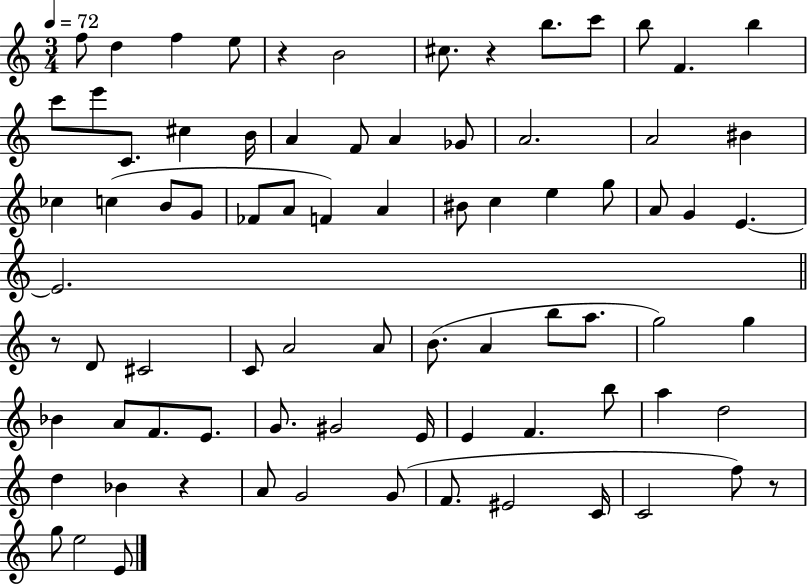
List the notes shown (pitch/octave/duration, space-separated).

F5/e D5/q F5/q E5/e R/q B4/h C#5/e. R/q B5/e. C6/e B5/e F4/q. B5/q C6/e E6/e C4/e. C#5/q B4/s A4/q F4/e A4/q Gb4/e A4/h. A4/h B#4/q Cb5/q C5/q B4/e G4/e Fb4/e A4/e F4/q A4/q B#4/e C5/q E5/q G5/e A4/e G4/q E4/q. E4/h. R/e D4/e C#4/h C4/e A4/h A4/e B4/e. A4/q B5/e A5/e. G5/h G5/q Bb4/q A4/e F4/e. E4/e. G4/e. G#4/h E4/s E4/q F4/q. B5/e A5/q D5/h D5/q Bb4/q R/q A4/e G4/h G4/e F4/e. E#4/h C4/s C4/h F5/e R/e G5/e E5/h E4/e